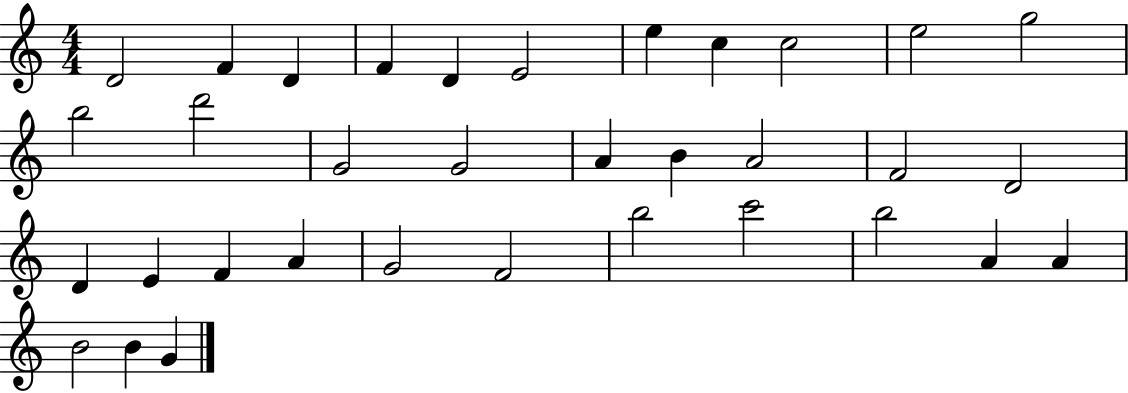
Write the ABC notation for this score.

X:1
T:
M:4/4
L:1/8
K:C
D4 F2 D2 | F2 D2 E4 | e2 c2 c4 | e4 g4 |
b4 d'4 | G4 G4 | A2 B2 A4 | F4 D4 |
D2 E2 F2 A2 | G4 F4 | b4 c'4 | b4 A2 A2 |
B4 B2 G2 |]